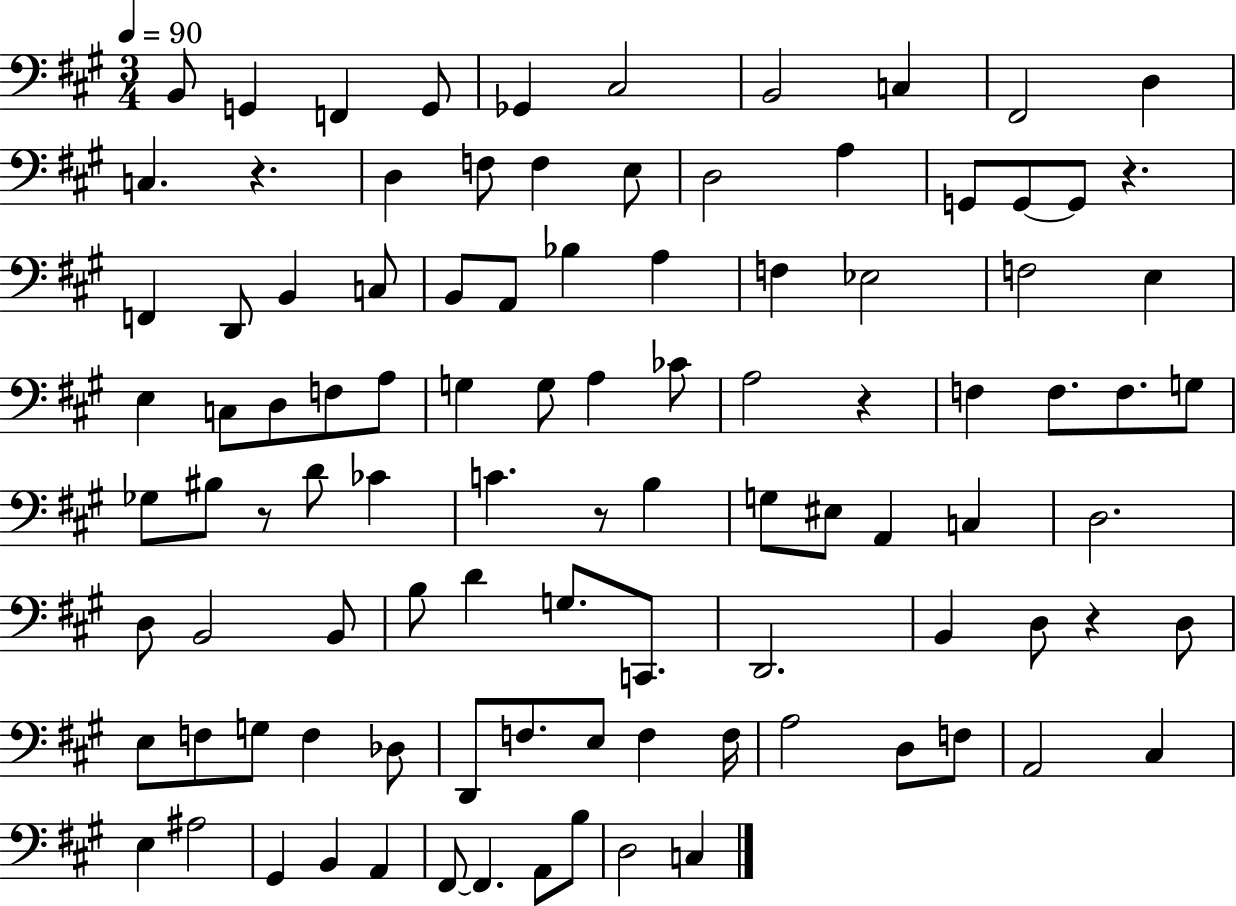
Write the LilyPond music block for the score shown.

{
  \clef bass
  \numericTimeSignature
  \time 3/4
  \key a \major
  \tempo 4 = 90
  b,8 g,4 f,4 g,8 | ges,4 cis2 | b,2 c4 | fis,2 d4 | \break c4. r4. | d4 f8 f4 e8 | d2 a4 | g,8 g,8~ g,8 r4. | \break f,4 d,8 b,4 c8 | b,8 a,8 bes4 a4 | f4 ees2 | f2 e4 | \break e4 c8 d8 f8 a8 | g4 g8 a4 ces'8 | a2 r4 | f4 f8. f8. g8 | \break ges8 bis8 r8 d'8 ces'4 | c'4. r8 b4 | g8 eis8 a,4 c4 | d2. | \break d8 b,2 b,8 | b8 d'4 g8. c,8. | d,2. | b,4 d8 r4 d8 | \break e8 f8 g8 f4 des8 | d,8 f8. e8 f4 f16 | a2 d8 f8 | a,2 cis4 | \break e4 ais2 | gis,4 b,4 a,4 | fis,8~ fis,4. a,8 b8 | d2 c4 | \break \bar "|."
}